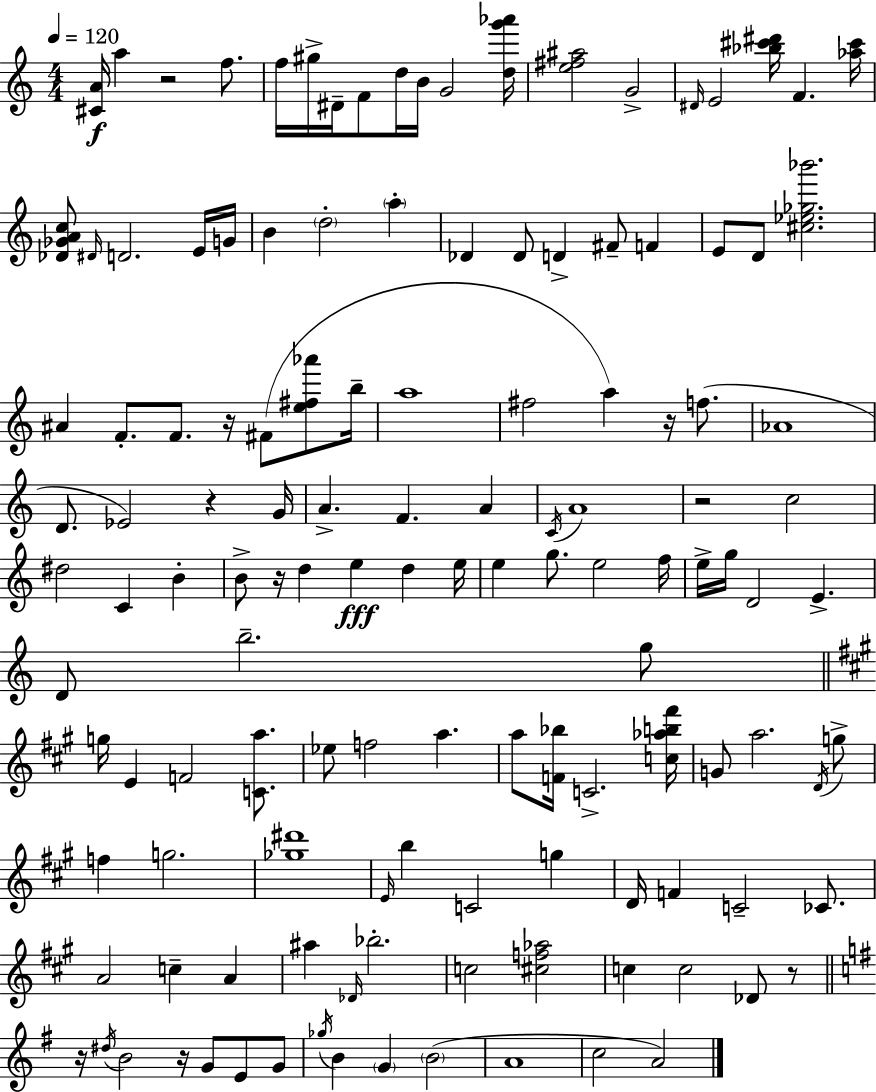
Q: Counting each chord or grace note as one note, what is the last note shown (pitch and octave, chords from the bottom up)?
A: A4